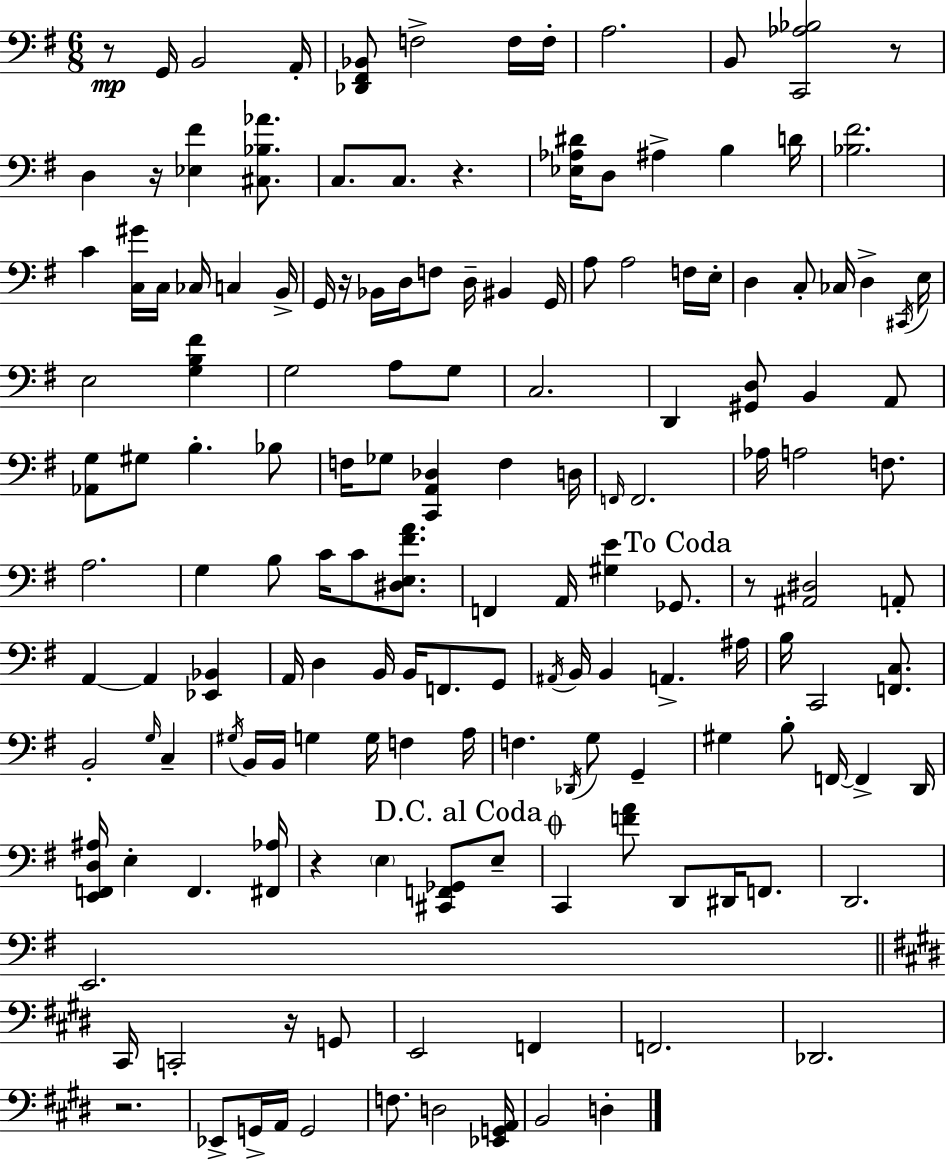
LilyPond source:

{
  \clef bass
  \numericTimeSignature
  \time 6/8
  \key e \minor
  r8\mp g,16 b,2 a,16-. | <des, fis, bes,>8 f2-> f16 f16-. | a2. | b,8 <c, aes bes>2 r8 | \break d4 r16 <ees fis'>4 <cis bes aes'>8. | c8. c8. r4. | <ees aes dis'>16 d8 ais4-> b4 d'16 | <bes fis'>2. | \break c'4 <c gis'>16 c16 ces16 c4 b,16-> | g,16 r16 bes,16 d16 f8 d16-- bis,4 g,16 | a8 a2 f16 e16-. | d4 c8-. ces16 d4-> \acciaccatura { cis,16 } e16 | \break e2 <g b fis'>4 | g2 a8 g8 | c2. | d,4 <gis, d>8 b,4 a,8 | \break <aes, g>8 gis8 b4.-. bes8 | f16 ges8 <c, a, des>4 f4 d16 | \grace { f,16 } f,2. | aes16 a2 f8. | \break a2. | g4 b8 c'16 c'8 <dis e fis' a'>8. | f,4 a,16 <gis e'>4 ges,8. | \once \override Score.RehearsalMark.break-visibility = #begin-of-line-invisible \once \override Score.RehearsalMark.self-alignment-X = #RIGHT \mark "To Coda" r8 <ais, dis>2 a,8-. | \break a,4~ a,4 <ees, bes,>4 | a,16 d4 b,16 b,16 f,8. g,8 | \acciaccatura { ais,16 } b,16 b,4 a,4.-> ais16 | b16 c,2 <f, c>8. | \break b,2-. \grace { g16 } c4-- | \acciaccatura { gis16 } b,16 b,16 g4 g16 f4 a16 | f4. \acciaccatura { des,16 } g8 g,4-- | gis4 b8-. f,16~ f,4-> d,16 | \break <e, f, d ais>16 e4-. f,4. <fis, aes>16 | r4 \parenthesize e4 <cis, f, ges,>8 e8-- | \once \override Score.RehearsalMark.break-visibility = #begin-of-line-invisible \once \override Score.RehearsalMark.self-alignment-X = #RIGHT \mark "D.C. al Coda" <>^\markup { \musicglyph "scripts.coda" } c,4 <f' a'>8 d,8 dis,16 f,8. | d,2. | \break e,2. | \bar "||" \break \key e \major cis,16 c,2-. r16 g,8 | e,2 f,4 | f,2. | des,2. | \break r2. | ees,8-> g,16-> a,16 g,2 | f8. d2 <ees, g, a,>16 | b,2 d4-. | \break \bar "|."
}